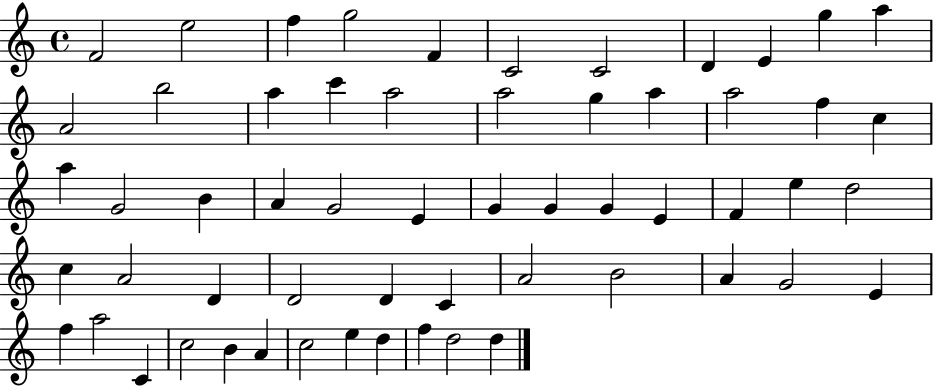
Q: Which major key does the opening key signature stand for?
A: C major